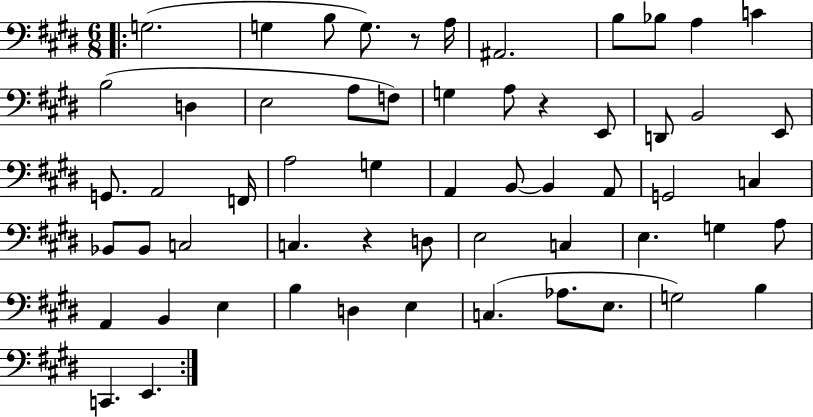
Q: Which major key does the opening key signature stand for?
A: E major